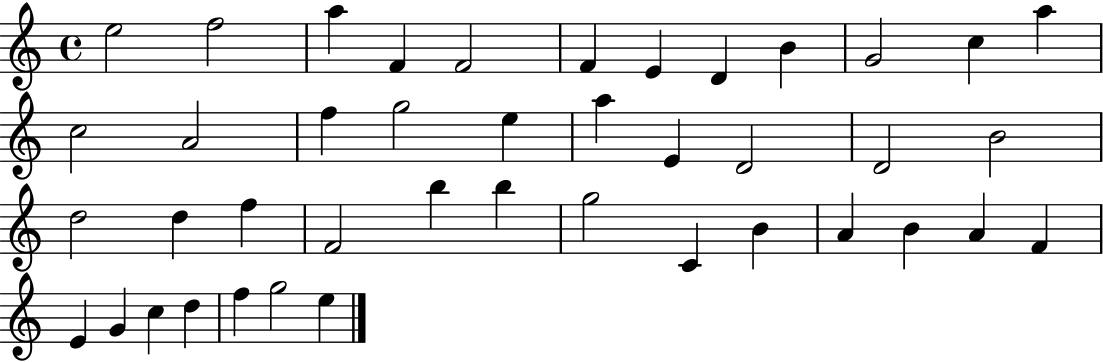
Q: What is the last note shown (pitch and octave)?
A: E5